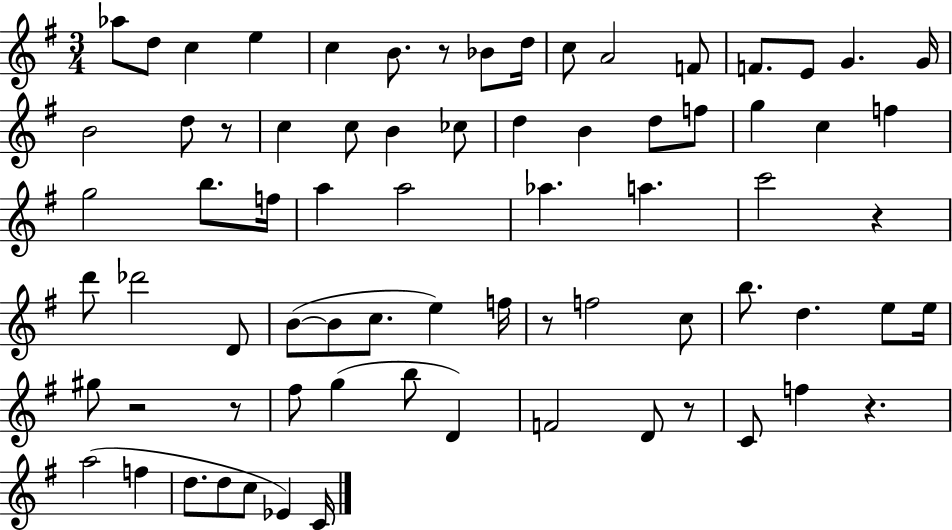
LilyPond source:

{
  \clef treble
  \numericTimeSignature
  \time 3/4
  \key g \major
  aes''8 d''8 c''4 e''4 | c''4 b'8. r8 bes'8 d''16 | c''8 a'2 f'8 | f'8. e'8 g'4. g'16 | \break b'2 d''8 r8 | c''4 c''8 b'4 ces''8 | d''4 b'4 d''8 f''8 | g''4 c''4 f''4 | \break g''2 b''8. f''16 | a''4 a''2 | aes''4. a''4. | c'''2 r4 | \break d'''8 des'''2 d'8 | b'8~( b'8 c''8. e''4) f''16 | r8 f''2 c''8 | b''8. d''4. e''8 e''16 | \break gis''8 r2 r8 | fis''8 g''4( b''8 d'4) | f'2 d'8 r8 | c'8 f''4 r4. | \break a''2( f''4 | d''8. d''8 c''8 ees'4) c'16 | \bar "|."
}